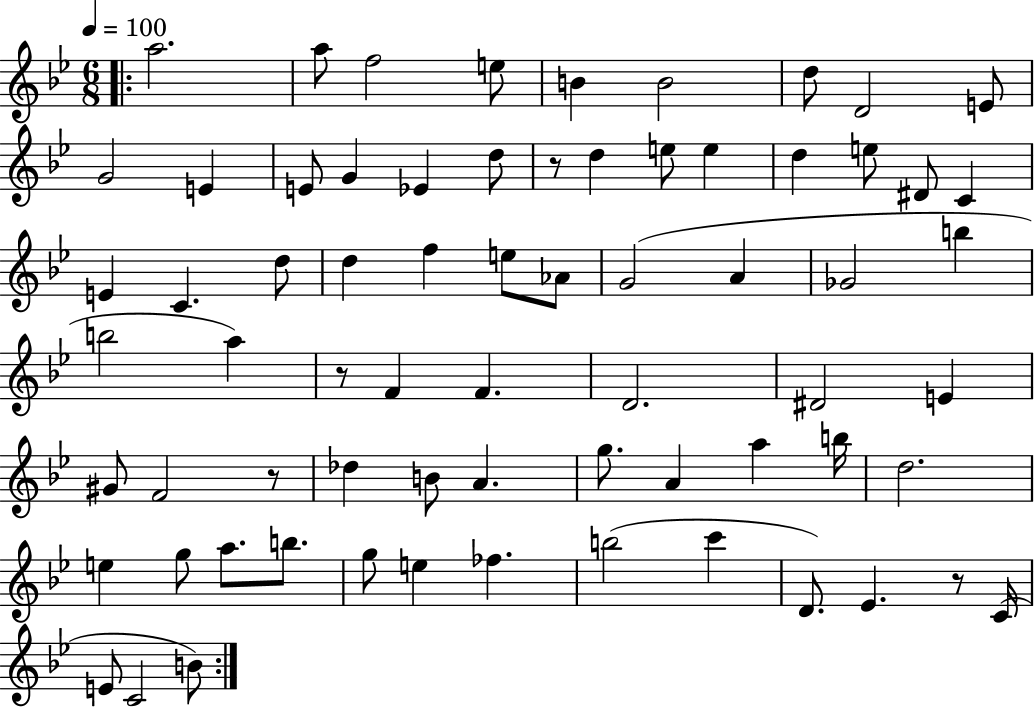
A5/h. A5/e F5/h E5/e B4/q B4/h D5/e D4/h E4/e G4/h E4/q E4/e G4/q Eb4/q D5/e R/e D5/q E5/e E5/q D5/q E5/e D#4/e C4/q E4/q C4/q. D5/e D5/q F5/q E5/e Ab4/e G4/h A4/q Gb4/h B5/q B5/h A5/q R/e F4/q F4/q. D4/h. D#4/h E4/q G#4/e F4/h R/e Db5/q B4/e A4/q. G5/e. A4/q A5/q B5/s D5/h. E5/q G5/e A5/e. B5/e. G5/e E5/q Fb5/q. B5/h C6/q D4/e. Eb4/q. R/e C4/s E4/e C4/h B4/e